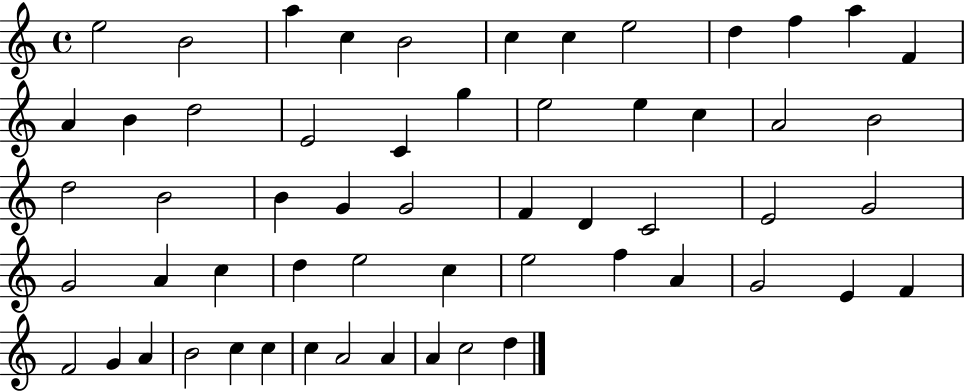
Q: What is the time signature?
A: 4/4